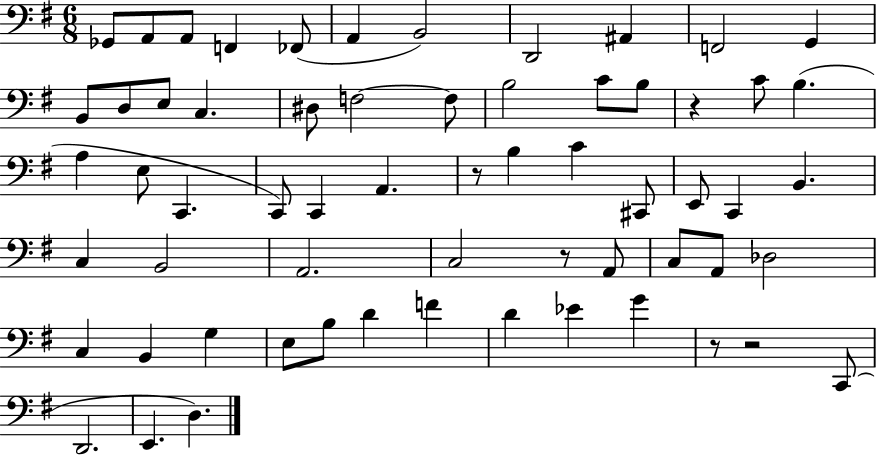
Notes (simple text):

Gb2/e A2/e A2/e F2/q Fb2/e A2/q B2/h D2/h A#2/q F2/h G2/q B2/e D3/e E3/e C3/q. D#3/e F3/h F3/e B3/h C4/e B3/e R/q C4/e B3/q. A3/q E3/e C2/q. C2/e C2/q A2/q. R/e B3/q C4/q C#2/e E2/e C2/q B2/q. C3/q B2/h A2/h. C3/h R/e A2/e C3/e A2/e Db3/h C3/q B2/q G3/q E3/e B3/e D4/q F4/q D4/q Eb4/q G4/q R/e R/h C2/e D2/h. E2/q. D3/q.